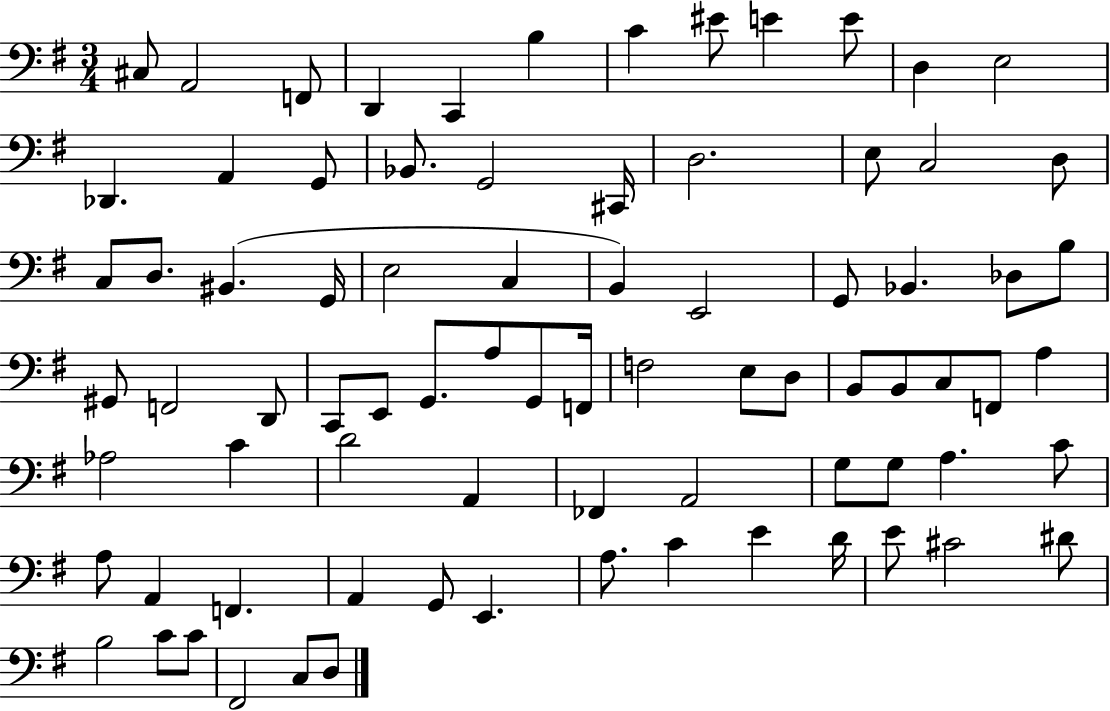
{
  \clef bass
  \numericTimeSignature
  \time 3/4
  \key g \major
  cis8 a,2 f,8 | d,4 c,4 b4 | c'4 eis'8 e'4 e'8 | d4 e2 | \break des,4. a,4 g,8 | bes,8. g,2 cis,16 | d2. | e8 c2 d8 | \break c8 d8. bis,4.( g,16 | e2 c4 | b,4) e,2 | g,8 bes,4. des8 b8 | \break gis,8 f,2 d,8 | c,8 e,8 g,8. a8 g,8 f,16 | f2 e8 d8 | b,8 b,8 c8 f,8 a4 | \break aes2 c'4 | d'2 a,4 | fes,4 a,2 | g8 g8 a4. c'8 | \break a8 a,4 f,4. | a,4 g,8 e,4. | a8. c'4 e'4 d'16 | e'8 cis'2 dis'8 | \break b2 c'8 c'8 | fis,2 c8 d8 | \bar "|."
}